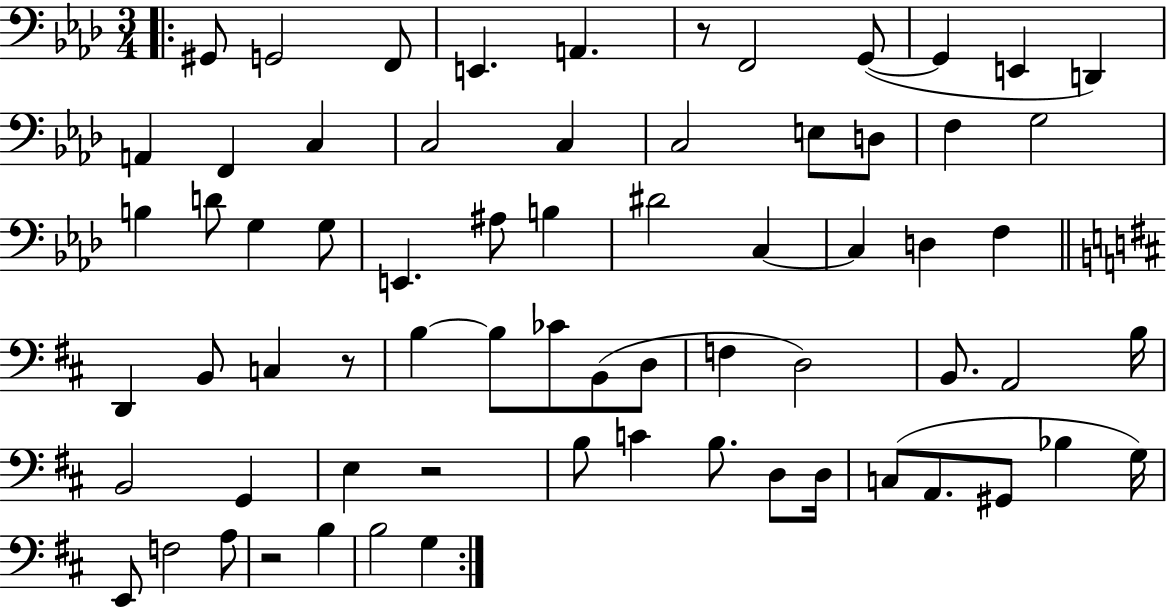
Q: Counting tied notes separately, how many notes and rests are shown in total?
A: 68